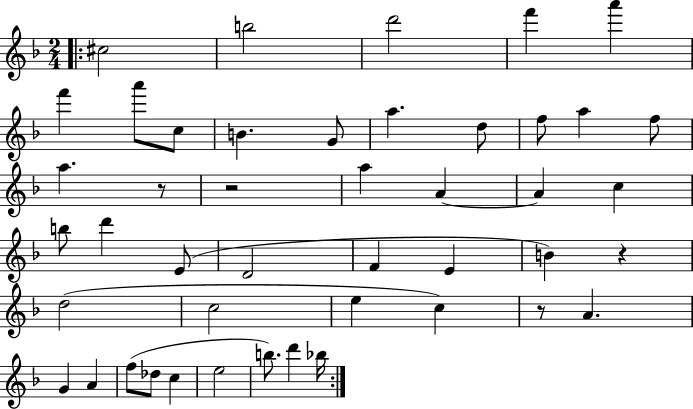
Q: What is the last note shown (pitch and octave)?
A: Bb5